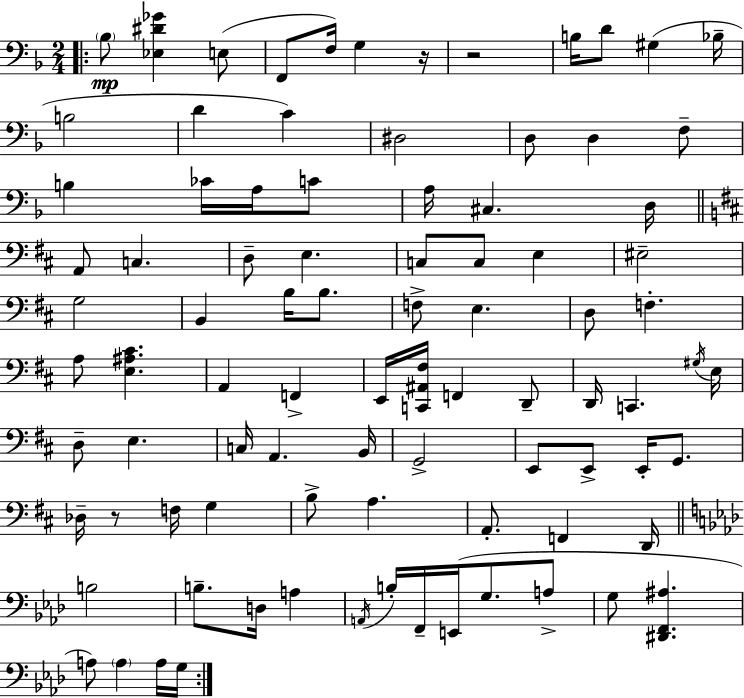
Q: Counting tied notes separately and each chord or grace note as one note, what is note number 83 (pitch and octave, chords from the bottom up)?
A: A3